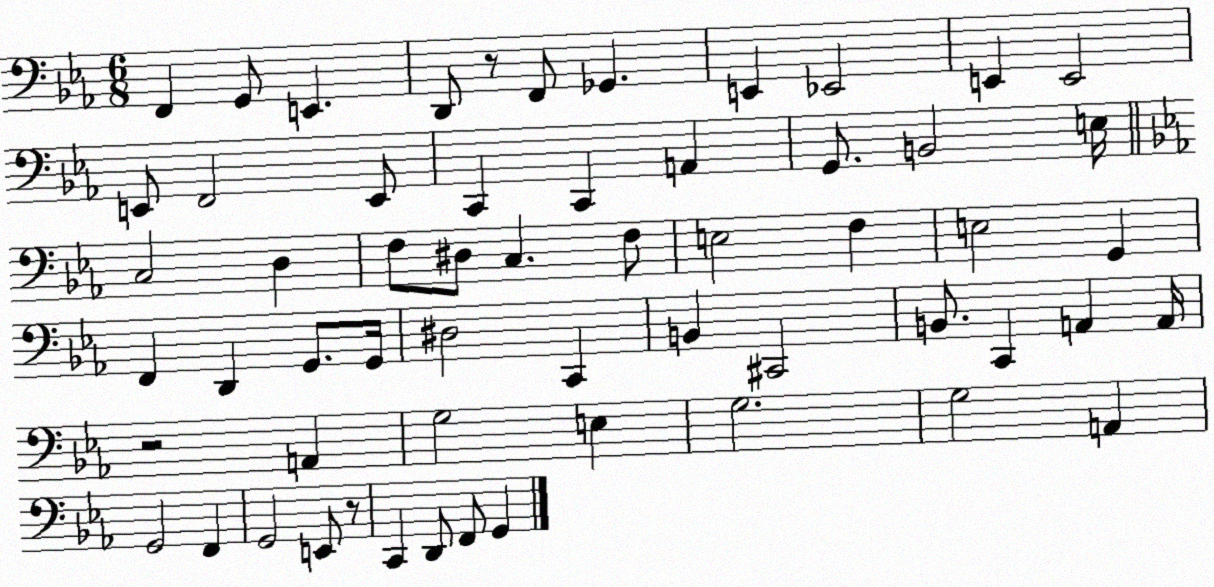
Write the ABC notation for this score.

X:1
T:
M:6/8
L:1/8
K:Eb clef=bass
F,,2 G,, =E,,3 | D,, z F,, _G,,3 | =E,,2 _E,,4 | =E,,2 =E,,4 |
=E,, F,,4 =E,, | C,,2 C,,2 =A,,2 | G,,3/2 =B,,4 =E,/2 ||
K:Eb clef=bass
C,4 D,2 | F, ^D, C,3 F, | =E,4 F,2 | =E,4 G,,2 |
F,,2 D,,2 G,,3/2 G,,/2 | ^D,4 C,,2 | =B,,2 ^C,,4 | =B,,3/2 C,,2 =A,,2 =A,,/2 |
z4 =A,,2 | G,4 =E,2 | G,6 | G,4 =A,,2 |
G,,4 F,,2 | G,,4 =E,, z | C,,2 D,, F,, G,,2 |]